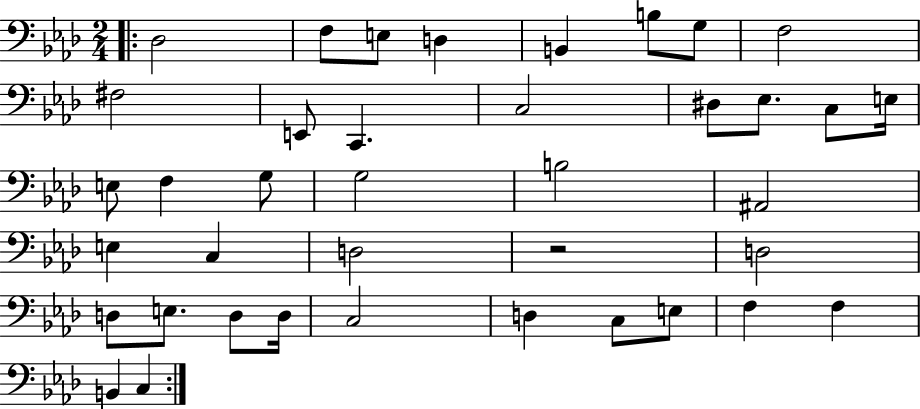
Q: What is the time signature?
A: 2/4